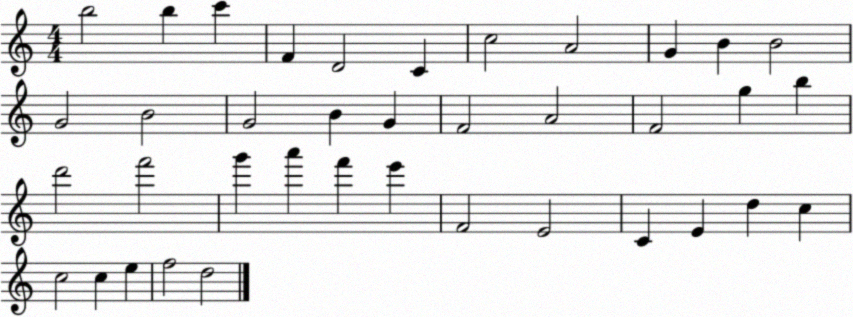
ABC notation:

X:1
T:
M:4/4
L:1/8
K:C
b4 b2 c'2 | F2 D4 C2 | c4 A4 | G2 B2 B4 |
G4 B4 | G4 B2 G2 | F4 A4 | F4 g2 b2 |
d'4 f'4 | g'2 a'2 f'2 e'2 | F4 E4 | C2 E2 d2 c2 |
c4 c2 e2 | f4 d4 |]